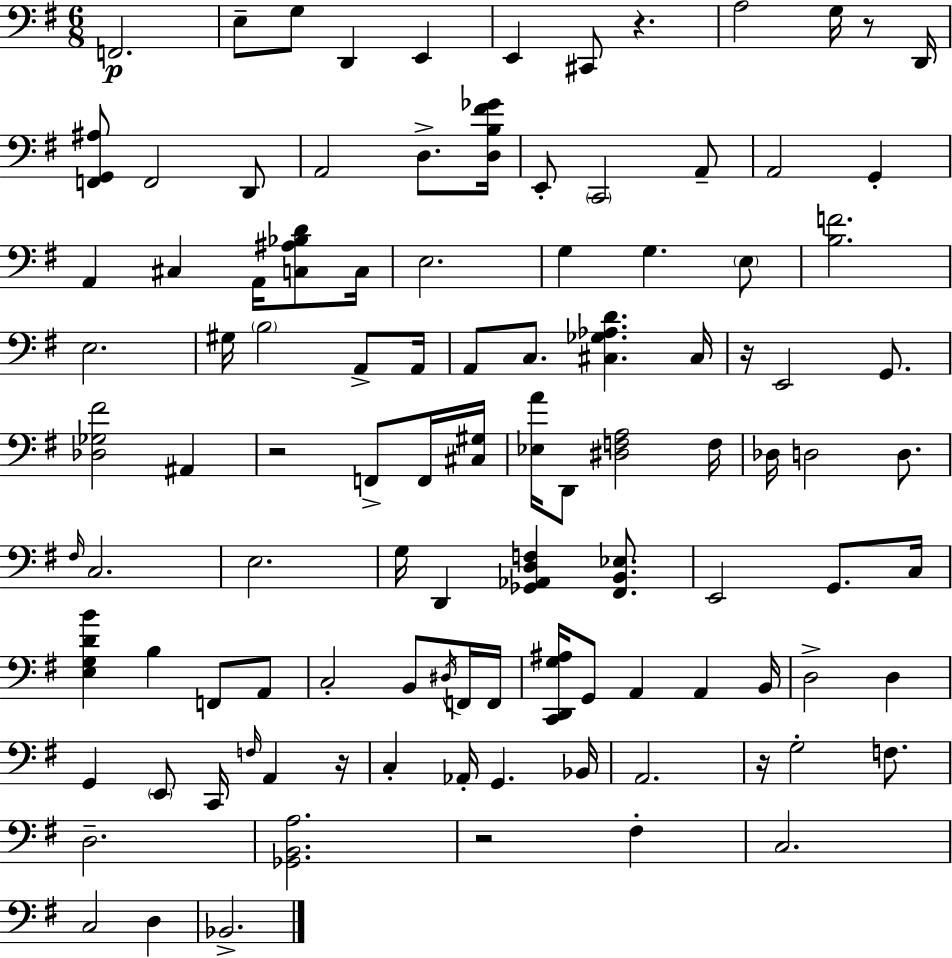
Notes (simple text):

F2/h. E3/e G3/e D2/q E2/q E2/q C#2/e R/q. A3/h G3/s R/e D2/s [F2,G2,A#3]/e F2/h D2/e A2/h D3/e. [D3,B3,F#4,Gb4]/s E2/e C2/h A2/e A2/h G2/q A2/q C#3/q A2/s [C3,A#3,Bb3,D4]/e C3/s E3/h. G3/q G3/q. E3/e [B3,F4]/h. E3/h. G#3/s B3/h A2/e A2/s A2/e C3/e. [C#3,Gb3,Ab3,D4]/q. C#3/s R/s E2/h G2/e. [Db3,Gb3,F#4]/h A#2/q R/h F2/e F2/s [C#3,G#3]/s [Eb3,A4]/s D2/e [D#3,F3,A3]/h F3/s Db3/s D3/h D3/e. {F#3/s} C3/h. E3/h. G3/s D2/q [Gb2,Ab2,D3,F3]/q [F#2,B2,Eb3]/e. E2/h G2/e. C3/s [E3,G3,D4,B4]/q B3/q F2/e A2/e C3/h B2/e {D#3/s} F2/s F2/s [C2,D2,G3,A#3]/s G2/e A2/q A2/q B2/s D3/h D3/q G2/q E2/e C2/s {F3/s} A2/q R/s C3/q Ab2/s G2/q. Bb2/s A2/h. R/s G3/h F3/e. D3/h. [Gb2,B2,A3]/h. R/h F#3/q C3/h. C3/h D3/q Bb2/h.